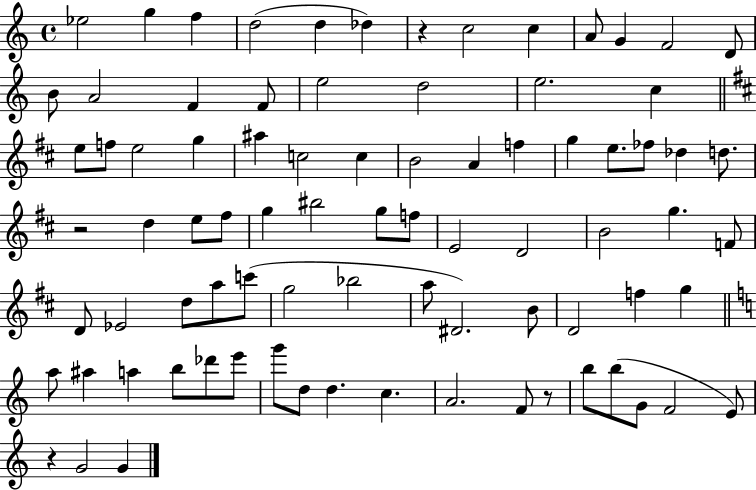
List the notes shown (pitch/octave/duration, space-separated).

Eb5/h G5/q F5/q D5/h D5/q Db5/q R/q C5/h C5/q A4/e G4/q F4/h D4/e B4/e A4/h F4/q F4/e E5/h D5/h E5/h. C5/q E5/e F5/e E5/h G5/q A#5/q C5/h C5/q B4/h A4/q F5/q G5/q E5/e. Fb5/e Db5/q D5/e. R/h D5/q E5/e F#5/e G5/q B#5/h G5/e F5/e E4/h D4/h B4/h G5/q. F4/e D4/e Eb4/h D5/e A5/e C6/e G5/h Bb5/h A5/e D#4/h. B4/e D4/h F5/q G5/q A5/e A#5/q A5/q B5/e Db6/e E6/e G6/e D5/e D5/q. C5/q. A4/h. F4/e R/e B5/e B5/e G4/e F4/h E4/e R/q G4/h G4/q